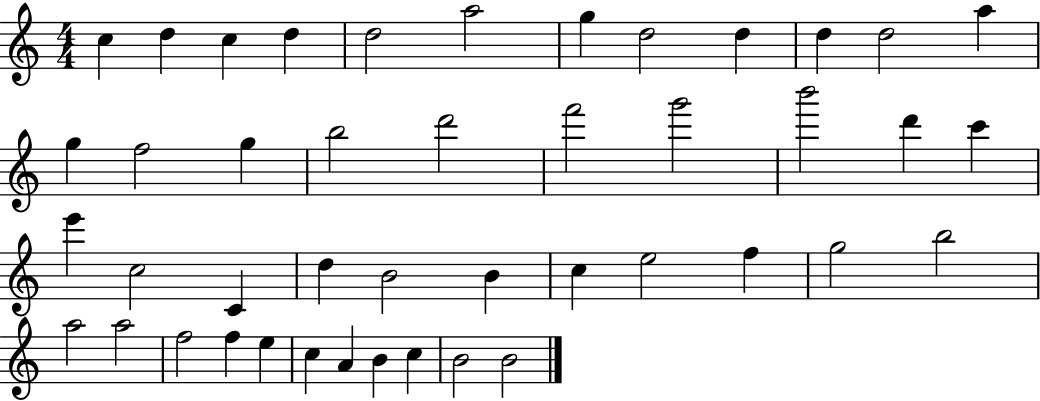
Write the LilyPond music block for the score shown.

{
  \clef treble
  \numericTimeSignature
  \time 4/4
  \key c \major
  c''4 d''4 c''4 d''4 | d''2 a''2 | g''4 d''2 d''4 | d''4 d''2 a''4 | \break g''4 f''2 g''4 | b''2 d'''2 | f'''2 g'''2 | b'''2 d'''4 c'''4 | \break e'''4 c''2 c'4 | d''4 b'2 b'4 | c''4 e''2 f''4 | g''2 b''2 | \break a''2 a''2 | f''2 f''4 e''4 | c''4 a'4 b'4 c''4 | b'2 b'2 | \break \bar "|."
}